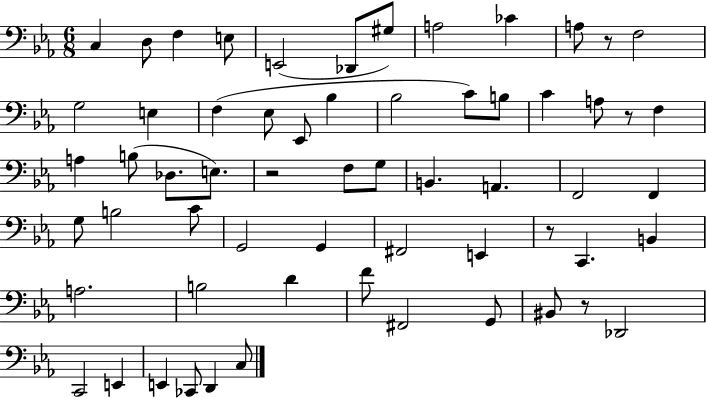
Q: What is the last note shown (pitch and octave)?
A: C3